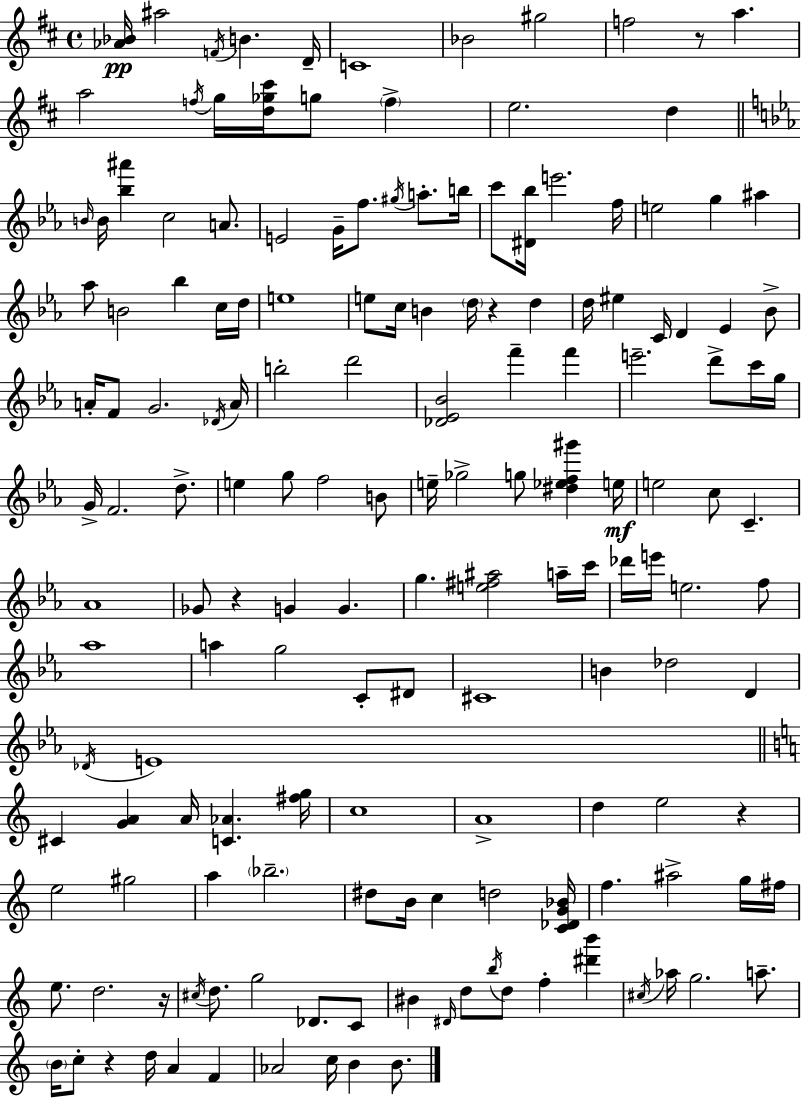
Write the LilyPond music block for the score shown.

{
  \clef treble
  \time 4/4
  \defaultTimeSignature
  \key d \major
  <aes' bes'>16\pp ais''2 \acciaccatura { f'16 } b'4. d'16-- | c'1 | bes'2 gis''2 | f''2 r8 a''4. | \break a''2 \acciaccatura { f''16 } g''16 <d'' ges'' cis'''>16 g''8 \parenthesize f''4-> | e''2. d''4 | \bar "||" \break \key ees \major \grace { b'16 } b'16 <bes'' ais'''>4 c''2 a'8. | e'2 g'16-- f''8. \acciaccatura { gis''16 } a''8.-. b''16 | c'''8 <dis' bes''>16 e'''2. f''16 | e''2 g''4 ais''4 | \break aes''8 b'2 bes''4 c''16 d''16 | e''1 | e''8 c''16 b'4 \parenthesize d''16 r4 d''4 | d''16 eis''4 c'16 d'4 ees'4 bes'8-> | \break a'16-. f'8 g'2. \acciaccatura { des'16 } a'16 | b''2-. d'''2 | <des' ees' bes'>2 f'''4-- f'''4 | e'''2.-- d'''8-> c'''16 g''16 | \break g'16-> f'2. d''8.-> | e''4 g''8 f''2 b'8 | e''16-- ges''2-> g''8 <dis'' ees'' f'' gis'''>4 e''16\mf | e''2 c''8 c'4.-- | \break aes'1 | ges'8 r4 g'4 g'4. | g''4. <e'' fis'' ais''>2 a''16-- c'''16 | des'''16 e'''16 e''2. f''8 | \break aes''1 | a''4 g''2 c'8-. dis'8 | cis'1 | b'4 des''2 d'4 | \break \acciaccatura { des'16 } e'1 | \bar "||" \break \key a \minor cis'4 <g' a'>4 a'16 <c' aes'>4. <fis'' g''>16 | c''1 | a'1-> | d''4 e''2 r4 | \break e''2 gis''2 | a''4 \parenthesize bes''2.-- | dis''8 b'16 c''4 d''2 <c' des' g' bes'>16 | f''4. ais''2-> g''16 fis''16 | \break e''8. d''2. r16 | \acciaccatura { cis''16 } d''8. g''2 des'8. c'8 | bis'4 \grace { dis'16 } d''8 \acciaccatura { b''16 } d''8 f''4-. <dis''' b'''>4 | \acciaccatura { cis''16 } aes''16 g''2. a''8.-- | \break \parenthesize b'16 c''8-. r4 d''16 a'4 f'4 | aes'2 c''16 b'4 b'8. | \bar "|."
}